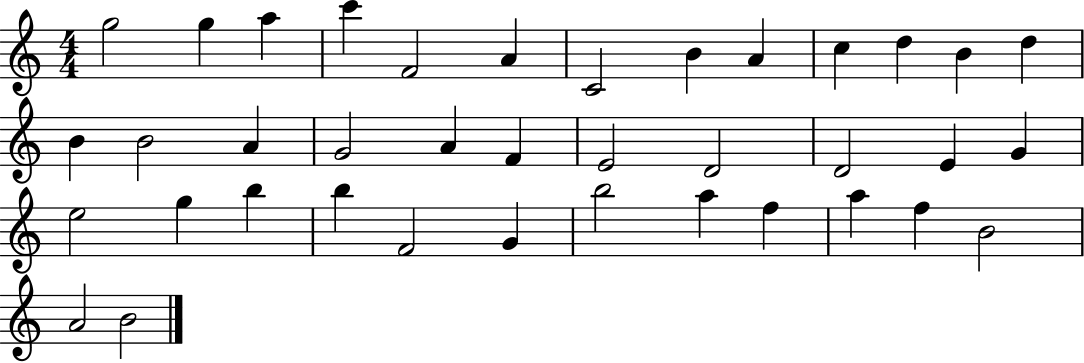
{
  \clef treble
  \numericTimeSignature
  \time 4/4
  \key c \major
  g''2 g''4 a''4 | c'''4 f'2 a'4 | c'2 b'4 a'4 | c''4 d''4 b'4 d''4 | \break b'4 b'2 a'4 | g'2 a'4 f'4 | e'2 d'2 | d'2 e'4 g'4 | \break e''2 g''4 b''4 | b''4 f'2 g'4 | b''2 a''4 f''4 | a''4 f''4 b'2 | \break a'2 b'2 | \bar "|."
}